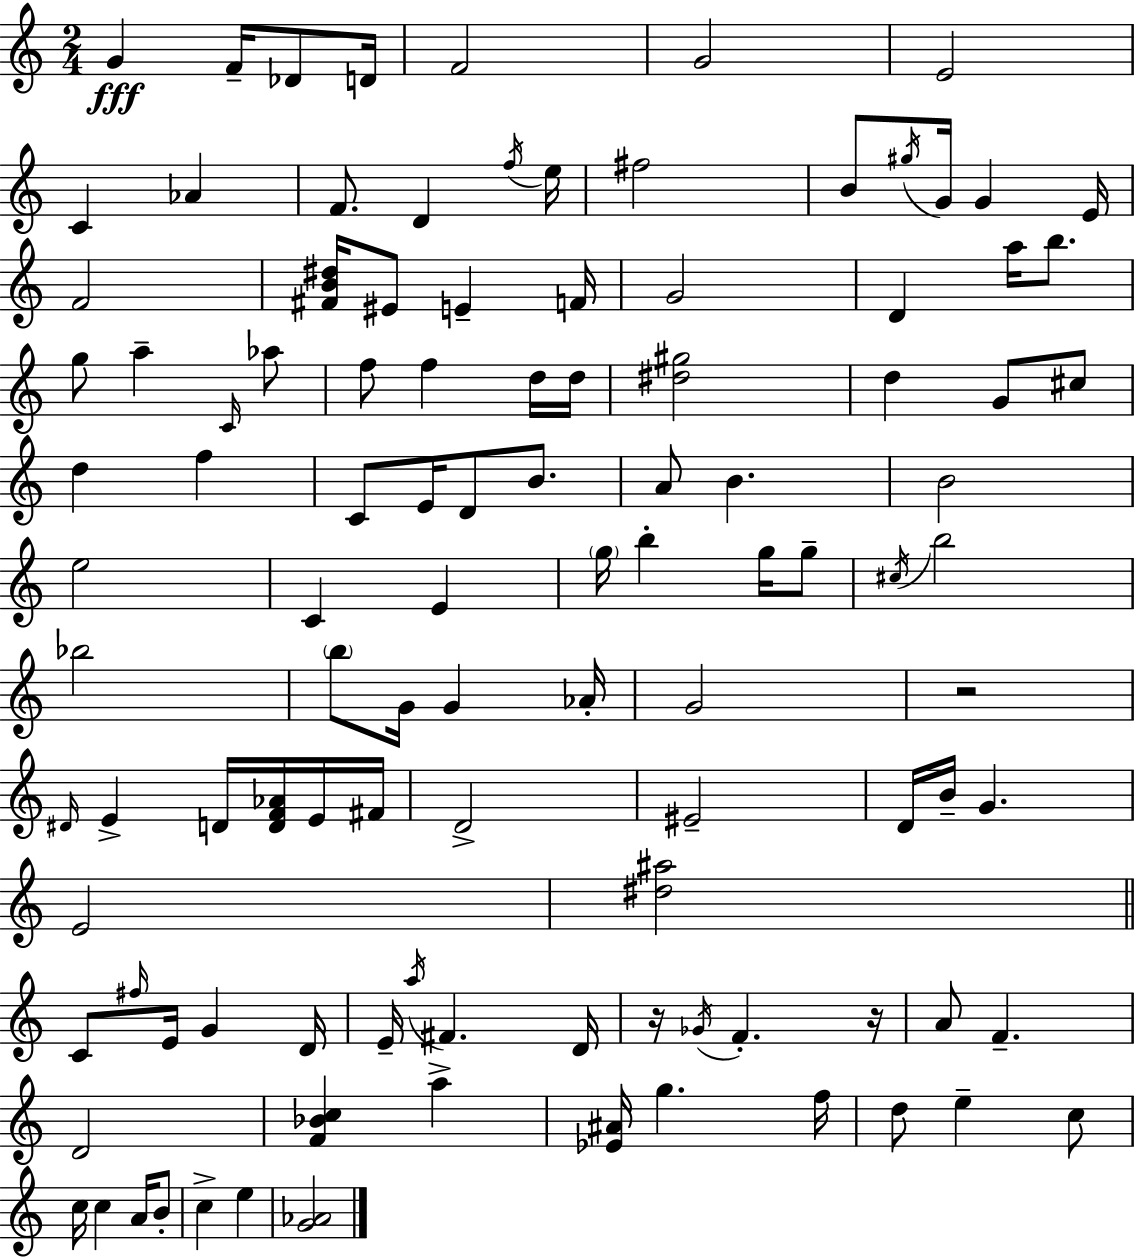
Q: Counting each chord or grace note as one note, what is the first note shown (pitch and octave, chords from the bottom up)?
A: G4